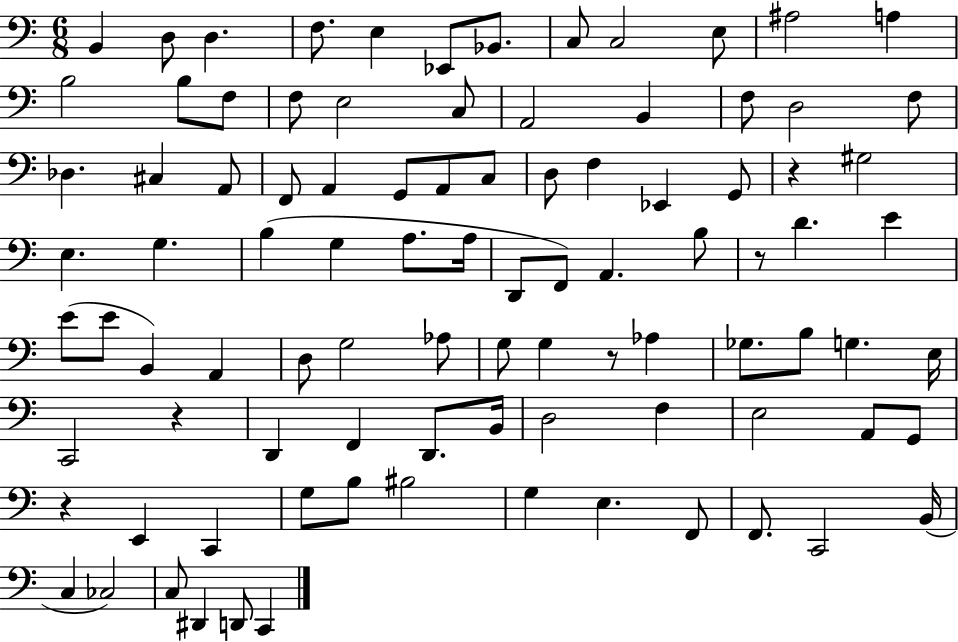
{
  \clef bass
  \numericTimeSignature
  \time 6/8
  \key c \major
  b,4 d8 d4. | f8. e4 ees,8 bes,8. | c8 c2 e8 | ais2 a4 | \break b2 b8 f8 | f8 e2 c8 | a,2 b,4 | f8 d2 f8 | \break des4. cis4 a,8 | f,8 a,4 g,8 a,8 c8 | d8 f4 ees,4 g,8 | r4 gis2 | \break e4. g4. | b4( g4 a8. a16 | d,8 f,8) a,4. b8 | r8 d'4. e'4 | \break e'8( e'8 b,4) a,4 | d8 g2 aes8 | g8 g4 r8 aes4 | ges8. b8 g4. e16 | \break c,2 r4 | d,4 f,4 d,8. b,16 | d2 f4 | e2 a,8 g,8 | \break r4 e,4 c,4 | g8 b8 bis2 | g4 e4. f,8 | f,8. c,2 b,16( | \break c4 ces2) | c8 dis,4 d,8 c,4 | \bar "|."
}